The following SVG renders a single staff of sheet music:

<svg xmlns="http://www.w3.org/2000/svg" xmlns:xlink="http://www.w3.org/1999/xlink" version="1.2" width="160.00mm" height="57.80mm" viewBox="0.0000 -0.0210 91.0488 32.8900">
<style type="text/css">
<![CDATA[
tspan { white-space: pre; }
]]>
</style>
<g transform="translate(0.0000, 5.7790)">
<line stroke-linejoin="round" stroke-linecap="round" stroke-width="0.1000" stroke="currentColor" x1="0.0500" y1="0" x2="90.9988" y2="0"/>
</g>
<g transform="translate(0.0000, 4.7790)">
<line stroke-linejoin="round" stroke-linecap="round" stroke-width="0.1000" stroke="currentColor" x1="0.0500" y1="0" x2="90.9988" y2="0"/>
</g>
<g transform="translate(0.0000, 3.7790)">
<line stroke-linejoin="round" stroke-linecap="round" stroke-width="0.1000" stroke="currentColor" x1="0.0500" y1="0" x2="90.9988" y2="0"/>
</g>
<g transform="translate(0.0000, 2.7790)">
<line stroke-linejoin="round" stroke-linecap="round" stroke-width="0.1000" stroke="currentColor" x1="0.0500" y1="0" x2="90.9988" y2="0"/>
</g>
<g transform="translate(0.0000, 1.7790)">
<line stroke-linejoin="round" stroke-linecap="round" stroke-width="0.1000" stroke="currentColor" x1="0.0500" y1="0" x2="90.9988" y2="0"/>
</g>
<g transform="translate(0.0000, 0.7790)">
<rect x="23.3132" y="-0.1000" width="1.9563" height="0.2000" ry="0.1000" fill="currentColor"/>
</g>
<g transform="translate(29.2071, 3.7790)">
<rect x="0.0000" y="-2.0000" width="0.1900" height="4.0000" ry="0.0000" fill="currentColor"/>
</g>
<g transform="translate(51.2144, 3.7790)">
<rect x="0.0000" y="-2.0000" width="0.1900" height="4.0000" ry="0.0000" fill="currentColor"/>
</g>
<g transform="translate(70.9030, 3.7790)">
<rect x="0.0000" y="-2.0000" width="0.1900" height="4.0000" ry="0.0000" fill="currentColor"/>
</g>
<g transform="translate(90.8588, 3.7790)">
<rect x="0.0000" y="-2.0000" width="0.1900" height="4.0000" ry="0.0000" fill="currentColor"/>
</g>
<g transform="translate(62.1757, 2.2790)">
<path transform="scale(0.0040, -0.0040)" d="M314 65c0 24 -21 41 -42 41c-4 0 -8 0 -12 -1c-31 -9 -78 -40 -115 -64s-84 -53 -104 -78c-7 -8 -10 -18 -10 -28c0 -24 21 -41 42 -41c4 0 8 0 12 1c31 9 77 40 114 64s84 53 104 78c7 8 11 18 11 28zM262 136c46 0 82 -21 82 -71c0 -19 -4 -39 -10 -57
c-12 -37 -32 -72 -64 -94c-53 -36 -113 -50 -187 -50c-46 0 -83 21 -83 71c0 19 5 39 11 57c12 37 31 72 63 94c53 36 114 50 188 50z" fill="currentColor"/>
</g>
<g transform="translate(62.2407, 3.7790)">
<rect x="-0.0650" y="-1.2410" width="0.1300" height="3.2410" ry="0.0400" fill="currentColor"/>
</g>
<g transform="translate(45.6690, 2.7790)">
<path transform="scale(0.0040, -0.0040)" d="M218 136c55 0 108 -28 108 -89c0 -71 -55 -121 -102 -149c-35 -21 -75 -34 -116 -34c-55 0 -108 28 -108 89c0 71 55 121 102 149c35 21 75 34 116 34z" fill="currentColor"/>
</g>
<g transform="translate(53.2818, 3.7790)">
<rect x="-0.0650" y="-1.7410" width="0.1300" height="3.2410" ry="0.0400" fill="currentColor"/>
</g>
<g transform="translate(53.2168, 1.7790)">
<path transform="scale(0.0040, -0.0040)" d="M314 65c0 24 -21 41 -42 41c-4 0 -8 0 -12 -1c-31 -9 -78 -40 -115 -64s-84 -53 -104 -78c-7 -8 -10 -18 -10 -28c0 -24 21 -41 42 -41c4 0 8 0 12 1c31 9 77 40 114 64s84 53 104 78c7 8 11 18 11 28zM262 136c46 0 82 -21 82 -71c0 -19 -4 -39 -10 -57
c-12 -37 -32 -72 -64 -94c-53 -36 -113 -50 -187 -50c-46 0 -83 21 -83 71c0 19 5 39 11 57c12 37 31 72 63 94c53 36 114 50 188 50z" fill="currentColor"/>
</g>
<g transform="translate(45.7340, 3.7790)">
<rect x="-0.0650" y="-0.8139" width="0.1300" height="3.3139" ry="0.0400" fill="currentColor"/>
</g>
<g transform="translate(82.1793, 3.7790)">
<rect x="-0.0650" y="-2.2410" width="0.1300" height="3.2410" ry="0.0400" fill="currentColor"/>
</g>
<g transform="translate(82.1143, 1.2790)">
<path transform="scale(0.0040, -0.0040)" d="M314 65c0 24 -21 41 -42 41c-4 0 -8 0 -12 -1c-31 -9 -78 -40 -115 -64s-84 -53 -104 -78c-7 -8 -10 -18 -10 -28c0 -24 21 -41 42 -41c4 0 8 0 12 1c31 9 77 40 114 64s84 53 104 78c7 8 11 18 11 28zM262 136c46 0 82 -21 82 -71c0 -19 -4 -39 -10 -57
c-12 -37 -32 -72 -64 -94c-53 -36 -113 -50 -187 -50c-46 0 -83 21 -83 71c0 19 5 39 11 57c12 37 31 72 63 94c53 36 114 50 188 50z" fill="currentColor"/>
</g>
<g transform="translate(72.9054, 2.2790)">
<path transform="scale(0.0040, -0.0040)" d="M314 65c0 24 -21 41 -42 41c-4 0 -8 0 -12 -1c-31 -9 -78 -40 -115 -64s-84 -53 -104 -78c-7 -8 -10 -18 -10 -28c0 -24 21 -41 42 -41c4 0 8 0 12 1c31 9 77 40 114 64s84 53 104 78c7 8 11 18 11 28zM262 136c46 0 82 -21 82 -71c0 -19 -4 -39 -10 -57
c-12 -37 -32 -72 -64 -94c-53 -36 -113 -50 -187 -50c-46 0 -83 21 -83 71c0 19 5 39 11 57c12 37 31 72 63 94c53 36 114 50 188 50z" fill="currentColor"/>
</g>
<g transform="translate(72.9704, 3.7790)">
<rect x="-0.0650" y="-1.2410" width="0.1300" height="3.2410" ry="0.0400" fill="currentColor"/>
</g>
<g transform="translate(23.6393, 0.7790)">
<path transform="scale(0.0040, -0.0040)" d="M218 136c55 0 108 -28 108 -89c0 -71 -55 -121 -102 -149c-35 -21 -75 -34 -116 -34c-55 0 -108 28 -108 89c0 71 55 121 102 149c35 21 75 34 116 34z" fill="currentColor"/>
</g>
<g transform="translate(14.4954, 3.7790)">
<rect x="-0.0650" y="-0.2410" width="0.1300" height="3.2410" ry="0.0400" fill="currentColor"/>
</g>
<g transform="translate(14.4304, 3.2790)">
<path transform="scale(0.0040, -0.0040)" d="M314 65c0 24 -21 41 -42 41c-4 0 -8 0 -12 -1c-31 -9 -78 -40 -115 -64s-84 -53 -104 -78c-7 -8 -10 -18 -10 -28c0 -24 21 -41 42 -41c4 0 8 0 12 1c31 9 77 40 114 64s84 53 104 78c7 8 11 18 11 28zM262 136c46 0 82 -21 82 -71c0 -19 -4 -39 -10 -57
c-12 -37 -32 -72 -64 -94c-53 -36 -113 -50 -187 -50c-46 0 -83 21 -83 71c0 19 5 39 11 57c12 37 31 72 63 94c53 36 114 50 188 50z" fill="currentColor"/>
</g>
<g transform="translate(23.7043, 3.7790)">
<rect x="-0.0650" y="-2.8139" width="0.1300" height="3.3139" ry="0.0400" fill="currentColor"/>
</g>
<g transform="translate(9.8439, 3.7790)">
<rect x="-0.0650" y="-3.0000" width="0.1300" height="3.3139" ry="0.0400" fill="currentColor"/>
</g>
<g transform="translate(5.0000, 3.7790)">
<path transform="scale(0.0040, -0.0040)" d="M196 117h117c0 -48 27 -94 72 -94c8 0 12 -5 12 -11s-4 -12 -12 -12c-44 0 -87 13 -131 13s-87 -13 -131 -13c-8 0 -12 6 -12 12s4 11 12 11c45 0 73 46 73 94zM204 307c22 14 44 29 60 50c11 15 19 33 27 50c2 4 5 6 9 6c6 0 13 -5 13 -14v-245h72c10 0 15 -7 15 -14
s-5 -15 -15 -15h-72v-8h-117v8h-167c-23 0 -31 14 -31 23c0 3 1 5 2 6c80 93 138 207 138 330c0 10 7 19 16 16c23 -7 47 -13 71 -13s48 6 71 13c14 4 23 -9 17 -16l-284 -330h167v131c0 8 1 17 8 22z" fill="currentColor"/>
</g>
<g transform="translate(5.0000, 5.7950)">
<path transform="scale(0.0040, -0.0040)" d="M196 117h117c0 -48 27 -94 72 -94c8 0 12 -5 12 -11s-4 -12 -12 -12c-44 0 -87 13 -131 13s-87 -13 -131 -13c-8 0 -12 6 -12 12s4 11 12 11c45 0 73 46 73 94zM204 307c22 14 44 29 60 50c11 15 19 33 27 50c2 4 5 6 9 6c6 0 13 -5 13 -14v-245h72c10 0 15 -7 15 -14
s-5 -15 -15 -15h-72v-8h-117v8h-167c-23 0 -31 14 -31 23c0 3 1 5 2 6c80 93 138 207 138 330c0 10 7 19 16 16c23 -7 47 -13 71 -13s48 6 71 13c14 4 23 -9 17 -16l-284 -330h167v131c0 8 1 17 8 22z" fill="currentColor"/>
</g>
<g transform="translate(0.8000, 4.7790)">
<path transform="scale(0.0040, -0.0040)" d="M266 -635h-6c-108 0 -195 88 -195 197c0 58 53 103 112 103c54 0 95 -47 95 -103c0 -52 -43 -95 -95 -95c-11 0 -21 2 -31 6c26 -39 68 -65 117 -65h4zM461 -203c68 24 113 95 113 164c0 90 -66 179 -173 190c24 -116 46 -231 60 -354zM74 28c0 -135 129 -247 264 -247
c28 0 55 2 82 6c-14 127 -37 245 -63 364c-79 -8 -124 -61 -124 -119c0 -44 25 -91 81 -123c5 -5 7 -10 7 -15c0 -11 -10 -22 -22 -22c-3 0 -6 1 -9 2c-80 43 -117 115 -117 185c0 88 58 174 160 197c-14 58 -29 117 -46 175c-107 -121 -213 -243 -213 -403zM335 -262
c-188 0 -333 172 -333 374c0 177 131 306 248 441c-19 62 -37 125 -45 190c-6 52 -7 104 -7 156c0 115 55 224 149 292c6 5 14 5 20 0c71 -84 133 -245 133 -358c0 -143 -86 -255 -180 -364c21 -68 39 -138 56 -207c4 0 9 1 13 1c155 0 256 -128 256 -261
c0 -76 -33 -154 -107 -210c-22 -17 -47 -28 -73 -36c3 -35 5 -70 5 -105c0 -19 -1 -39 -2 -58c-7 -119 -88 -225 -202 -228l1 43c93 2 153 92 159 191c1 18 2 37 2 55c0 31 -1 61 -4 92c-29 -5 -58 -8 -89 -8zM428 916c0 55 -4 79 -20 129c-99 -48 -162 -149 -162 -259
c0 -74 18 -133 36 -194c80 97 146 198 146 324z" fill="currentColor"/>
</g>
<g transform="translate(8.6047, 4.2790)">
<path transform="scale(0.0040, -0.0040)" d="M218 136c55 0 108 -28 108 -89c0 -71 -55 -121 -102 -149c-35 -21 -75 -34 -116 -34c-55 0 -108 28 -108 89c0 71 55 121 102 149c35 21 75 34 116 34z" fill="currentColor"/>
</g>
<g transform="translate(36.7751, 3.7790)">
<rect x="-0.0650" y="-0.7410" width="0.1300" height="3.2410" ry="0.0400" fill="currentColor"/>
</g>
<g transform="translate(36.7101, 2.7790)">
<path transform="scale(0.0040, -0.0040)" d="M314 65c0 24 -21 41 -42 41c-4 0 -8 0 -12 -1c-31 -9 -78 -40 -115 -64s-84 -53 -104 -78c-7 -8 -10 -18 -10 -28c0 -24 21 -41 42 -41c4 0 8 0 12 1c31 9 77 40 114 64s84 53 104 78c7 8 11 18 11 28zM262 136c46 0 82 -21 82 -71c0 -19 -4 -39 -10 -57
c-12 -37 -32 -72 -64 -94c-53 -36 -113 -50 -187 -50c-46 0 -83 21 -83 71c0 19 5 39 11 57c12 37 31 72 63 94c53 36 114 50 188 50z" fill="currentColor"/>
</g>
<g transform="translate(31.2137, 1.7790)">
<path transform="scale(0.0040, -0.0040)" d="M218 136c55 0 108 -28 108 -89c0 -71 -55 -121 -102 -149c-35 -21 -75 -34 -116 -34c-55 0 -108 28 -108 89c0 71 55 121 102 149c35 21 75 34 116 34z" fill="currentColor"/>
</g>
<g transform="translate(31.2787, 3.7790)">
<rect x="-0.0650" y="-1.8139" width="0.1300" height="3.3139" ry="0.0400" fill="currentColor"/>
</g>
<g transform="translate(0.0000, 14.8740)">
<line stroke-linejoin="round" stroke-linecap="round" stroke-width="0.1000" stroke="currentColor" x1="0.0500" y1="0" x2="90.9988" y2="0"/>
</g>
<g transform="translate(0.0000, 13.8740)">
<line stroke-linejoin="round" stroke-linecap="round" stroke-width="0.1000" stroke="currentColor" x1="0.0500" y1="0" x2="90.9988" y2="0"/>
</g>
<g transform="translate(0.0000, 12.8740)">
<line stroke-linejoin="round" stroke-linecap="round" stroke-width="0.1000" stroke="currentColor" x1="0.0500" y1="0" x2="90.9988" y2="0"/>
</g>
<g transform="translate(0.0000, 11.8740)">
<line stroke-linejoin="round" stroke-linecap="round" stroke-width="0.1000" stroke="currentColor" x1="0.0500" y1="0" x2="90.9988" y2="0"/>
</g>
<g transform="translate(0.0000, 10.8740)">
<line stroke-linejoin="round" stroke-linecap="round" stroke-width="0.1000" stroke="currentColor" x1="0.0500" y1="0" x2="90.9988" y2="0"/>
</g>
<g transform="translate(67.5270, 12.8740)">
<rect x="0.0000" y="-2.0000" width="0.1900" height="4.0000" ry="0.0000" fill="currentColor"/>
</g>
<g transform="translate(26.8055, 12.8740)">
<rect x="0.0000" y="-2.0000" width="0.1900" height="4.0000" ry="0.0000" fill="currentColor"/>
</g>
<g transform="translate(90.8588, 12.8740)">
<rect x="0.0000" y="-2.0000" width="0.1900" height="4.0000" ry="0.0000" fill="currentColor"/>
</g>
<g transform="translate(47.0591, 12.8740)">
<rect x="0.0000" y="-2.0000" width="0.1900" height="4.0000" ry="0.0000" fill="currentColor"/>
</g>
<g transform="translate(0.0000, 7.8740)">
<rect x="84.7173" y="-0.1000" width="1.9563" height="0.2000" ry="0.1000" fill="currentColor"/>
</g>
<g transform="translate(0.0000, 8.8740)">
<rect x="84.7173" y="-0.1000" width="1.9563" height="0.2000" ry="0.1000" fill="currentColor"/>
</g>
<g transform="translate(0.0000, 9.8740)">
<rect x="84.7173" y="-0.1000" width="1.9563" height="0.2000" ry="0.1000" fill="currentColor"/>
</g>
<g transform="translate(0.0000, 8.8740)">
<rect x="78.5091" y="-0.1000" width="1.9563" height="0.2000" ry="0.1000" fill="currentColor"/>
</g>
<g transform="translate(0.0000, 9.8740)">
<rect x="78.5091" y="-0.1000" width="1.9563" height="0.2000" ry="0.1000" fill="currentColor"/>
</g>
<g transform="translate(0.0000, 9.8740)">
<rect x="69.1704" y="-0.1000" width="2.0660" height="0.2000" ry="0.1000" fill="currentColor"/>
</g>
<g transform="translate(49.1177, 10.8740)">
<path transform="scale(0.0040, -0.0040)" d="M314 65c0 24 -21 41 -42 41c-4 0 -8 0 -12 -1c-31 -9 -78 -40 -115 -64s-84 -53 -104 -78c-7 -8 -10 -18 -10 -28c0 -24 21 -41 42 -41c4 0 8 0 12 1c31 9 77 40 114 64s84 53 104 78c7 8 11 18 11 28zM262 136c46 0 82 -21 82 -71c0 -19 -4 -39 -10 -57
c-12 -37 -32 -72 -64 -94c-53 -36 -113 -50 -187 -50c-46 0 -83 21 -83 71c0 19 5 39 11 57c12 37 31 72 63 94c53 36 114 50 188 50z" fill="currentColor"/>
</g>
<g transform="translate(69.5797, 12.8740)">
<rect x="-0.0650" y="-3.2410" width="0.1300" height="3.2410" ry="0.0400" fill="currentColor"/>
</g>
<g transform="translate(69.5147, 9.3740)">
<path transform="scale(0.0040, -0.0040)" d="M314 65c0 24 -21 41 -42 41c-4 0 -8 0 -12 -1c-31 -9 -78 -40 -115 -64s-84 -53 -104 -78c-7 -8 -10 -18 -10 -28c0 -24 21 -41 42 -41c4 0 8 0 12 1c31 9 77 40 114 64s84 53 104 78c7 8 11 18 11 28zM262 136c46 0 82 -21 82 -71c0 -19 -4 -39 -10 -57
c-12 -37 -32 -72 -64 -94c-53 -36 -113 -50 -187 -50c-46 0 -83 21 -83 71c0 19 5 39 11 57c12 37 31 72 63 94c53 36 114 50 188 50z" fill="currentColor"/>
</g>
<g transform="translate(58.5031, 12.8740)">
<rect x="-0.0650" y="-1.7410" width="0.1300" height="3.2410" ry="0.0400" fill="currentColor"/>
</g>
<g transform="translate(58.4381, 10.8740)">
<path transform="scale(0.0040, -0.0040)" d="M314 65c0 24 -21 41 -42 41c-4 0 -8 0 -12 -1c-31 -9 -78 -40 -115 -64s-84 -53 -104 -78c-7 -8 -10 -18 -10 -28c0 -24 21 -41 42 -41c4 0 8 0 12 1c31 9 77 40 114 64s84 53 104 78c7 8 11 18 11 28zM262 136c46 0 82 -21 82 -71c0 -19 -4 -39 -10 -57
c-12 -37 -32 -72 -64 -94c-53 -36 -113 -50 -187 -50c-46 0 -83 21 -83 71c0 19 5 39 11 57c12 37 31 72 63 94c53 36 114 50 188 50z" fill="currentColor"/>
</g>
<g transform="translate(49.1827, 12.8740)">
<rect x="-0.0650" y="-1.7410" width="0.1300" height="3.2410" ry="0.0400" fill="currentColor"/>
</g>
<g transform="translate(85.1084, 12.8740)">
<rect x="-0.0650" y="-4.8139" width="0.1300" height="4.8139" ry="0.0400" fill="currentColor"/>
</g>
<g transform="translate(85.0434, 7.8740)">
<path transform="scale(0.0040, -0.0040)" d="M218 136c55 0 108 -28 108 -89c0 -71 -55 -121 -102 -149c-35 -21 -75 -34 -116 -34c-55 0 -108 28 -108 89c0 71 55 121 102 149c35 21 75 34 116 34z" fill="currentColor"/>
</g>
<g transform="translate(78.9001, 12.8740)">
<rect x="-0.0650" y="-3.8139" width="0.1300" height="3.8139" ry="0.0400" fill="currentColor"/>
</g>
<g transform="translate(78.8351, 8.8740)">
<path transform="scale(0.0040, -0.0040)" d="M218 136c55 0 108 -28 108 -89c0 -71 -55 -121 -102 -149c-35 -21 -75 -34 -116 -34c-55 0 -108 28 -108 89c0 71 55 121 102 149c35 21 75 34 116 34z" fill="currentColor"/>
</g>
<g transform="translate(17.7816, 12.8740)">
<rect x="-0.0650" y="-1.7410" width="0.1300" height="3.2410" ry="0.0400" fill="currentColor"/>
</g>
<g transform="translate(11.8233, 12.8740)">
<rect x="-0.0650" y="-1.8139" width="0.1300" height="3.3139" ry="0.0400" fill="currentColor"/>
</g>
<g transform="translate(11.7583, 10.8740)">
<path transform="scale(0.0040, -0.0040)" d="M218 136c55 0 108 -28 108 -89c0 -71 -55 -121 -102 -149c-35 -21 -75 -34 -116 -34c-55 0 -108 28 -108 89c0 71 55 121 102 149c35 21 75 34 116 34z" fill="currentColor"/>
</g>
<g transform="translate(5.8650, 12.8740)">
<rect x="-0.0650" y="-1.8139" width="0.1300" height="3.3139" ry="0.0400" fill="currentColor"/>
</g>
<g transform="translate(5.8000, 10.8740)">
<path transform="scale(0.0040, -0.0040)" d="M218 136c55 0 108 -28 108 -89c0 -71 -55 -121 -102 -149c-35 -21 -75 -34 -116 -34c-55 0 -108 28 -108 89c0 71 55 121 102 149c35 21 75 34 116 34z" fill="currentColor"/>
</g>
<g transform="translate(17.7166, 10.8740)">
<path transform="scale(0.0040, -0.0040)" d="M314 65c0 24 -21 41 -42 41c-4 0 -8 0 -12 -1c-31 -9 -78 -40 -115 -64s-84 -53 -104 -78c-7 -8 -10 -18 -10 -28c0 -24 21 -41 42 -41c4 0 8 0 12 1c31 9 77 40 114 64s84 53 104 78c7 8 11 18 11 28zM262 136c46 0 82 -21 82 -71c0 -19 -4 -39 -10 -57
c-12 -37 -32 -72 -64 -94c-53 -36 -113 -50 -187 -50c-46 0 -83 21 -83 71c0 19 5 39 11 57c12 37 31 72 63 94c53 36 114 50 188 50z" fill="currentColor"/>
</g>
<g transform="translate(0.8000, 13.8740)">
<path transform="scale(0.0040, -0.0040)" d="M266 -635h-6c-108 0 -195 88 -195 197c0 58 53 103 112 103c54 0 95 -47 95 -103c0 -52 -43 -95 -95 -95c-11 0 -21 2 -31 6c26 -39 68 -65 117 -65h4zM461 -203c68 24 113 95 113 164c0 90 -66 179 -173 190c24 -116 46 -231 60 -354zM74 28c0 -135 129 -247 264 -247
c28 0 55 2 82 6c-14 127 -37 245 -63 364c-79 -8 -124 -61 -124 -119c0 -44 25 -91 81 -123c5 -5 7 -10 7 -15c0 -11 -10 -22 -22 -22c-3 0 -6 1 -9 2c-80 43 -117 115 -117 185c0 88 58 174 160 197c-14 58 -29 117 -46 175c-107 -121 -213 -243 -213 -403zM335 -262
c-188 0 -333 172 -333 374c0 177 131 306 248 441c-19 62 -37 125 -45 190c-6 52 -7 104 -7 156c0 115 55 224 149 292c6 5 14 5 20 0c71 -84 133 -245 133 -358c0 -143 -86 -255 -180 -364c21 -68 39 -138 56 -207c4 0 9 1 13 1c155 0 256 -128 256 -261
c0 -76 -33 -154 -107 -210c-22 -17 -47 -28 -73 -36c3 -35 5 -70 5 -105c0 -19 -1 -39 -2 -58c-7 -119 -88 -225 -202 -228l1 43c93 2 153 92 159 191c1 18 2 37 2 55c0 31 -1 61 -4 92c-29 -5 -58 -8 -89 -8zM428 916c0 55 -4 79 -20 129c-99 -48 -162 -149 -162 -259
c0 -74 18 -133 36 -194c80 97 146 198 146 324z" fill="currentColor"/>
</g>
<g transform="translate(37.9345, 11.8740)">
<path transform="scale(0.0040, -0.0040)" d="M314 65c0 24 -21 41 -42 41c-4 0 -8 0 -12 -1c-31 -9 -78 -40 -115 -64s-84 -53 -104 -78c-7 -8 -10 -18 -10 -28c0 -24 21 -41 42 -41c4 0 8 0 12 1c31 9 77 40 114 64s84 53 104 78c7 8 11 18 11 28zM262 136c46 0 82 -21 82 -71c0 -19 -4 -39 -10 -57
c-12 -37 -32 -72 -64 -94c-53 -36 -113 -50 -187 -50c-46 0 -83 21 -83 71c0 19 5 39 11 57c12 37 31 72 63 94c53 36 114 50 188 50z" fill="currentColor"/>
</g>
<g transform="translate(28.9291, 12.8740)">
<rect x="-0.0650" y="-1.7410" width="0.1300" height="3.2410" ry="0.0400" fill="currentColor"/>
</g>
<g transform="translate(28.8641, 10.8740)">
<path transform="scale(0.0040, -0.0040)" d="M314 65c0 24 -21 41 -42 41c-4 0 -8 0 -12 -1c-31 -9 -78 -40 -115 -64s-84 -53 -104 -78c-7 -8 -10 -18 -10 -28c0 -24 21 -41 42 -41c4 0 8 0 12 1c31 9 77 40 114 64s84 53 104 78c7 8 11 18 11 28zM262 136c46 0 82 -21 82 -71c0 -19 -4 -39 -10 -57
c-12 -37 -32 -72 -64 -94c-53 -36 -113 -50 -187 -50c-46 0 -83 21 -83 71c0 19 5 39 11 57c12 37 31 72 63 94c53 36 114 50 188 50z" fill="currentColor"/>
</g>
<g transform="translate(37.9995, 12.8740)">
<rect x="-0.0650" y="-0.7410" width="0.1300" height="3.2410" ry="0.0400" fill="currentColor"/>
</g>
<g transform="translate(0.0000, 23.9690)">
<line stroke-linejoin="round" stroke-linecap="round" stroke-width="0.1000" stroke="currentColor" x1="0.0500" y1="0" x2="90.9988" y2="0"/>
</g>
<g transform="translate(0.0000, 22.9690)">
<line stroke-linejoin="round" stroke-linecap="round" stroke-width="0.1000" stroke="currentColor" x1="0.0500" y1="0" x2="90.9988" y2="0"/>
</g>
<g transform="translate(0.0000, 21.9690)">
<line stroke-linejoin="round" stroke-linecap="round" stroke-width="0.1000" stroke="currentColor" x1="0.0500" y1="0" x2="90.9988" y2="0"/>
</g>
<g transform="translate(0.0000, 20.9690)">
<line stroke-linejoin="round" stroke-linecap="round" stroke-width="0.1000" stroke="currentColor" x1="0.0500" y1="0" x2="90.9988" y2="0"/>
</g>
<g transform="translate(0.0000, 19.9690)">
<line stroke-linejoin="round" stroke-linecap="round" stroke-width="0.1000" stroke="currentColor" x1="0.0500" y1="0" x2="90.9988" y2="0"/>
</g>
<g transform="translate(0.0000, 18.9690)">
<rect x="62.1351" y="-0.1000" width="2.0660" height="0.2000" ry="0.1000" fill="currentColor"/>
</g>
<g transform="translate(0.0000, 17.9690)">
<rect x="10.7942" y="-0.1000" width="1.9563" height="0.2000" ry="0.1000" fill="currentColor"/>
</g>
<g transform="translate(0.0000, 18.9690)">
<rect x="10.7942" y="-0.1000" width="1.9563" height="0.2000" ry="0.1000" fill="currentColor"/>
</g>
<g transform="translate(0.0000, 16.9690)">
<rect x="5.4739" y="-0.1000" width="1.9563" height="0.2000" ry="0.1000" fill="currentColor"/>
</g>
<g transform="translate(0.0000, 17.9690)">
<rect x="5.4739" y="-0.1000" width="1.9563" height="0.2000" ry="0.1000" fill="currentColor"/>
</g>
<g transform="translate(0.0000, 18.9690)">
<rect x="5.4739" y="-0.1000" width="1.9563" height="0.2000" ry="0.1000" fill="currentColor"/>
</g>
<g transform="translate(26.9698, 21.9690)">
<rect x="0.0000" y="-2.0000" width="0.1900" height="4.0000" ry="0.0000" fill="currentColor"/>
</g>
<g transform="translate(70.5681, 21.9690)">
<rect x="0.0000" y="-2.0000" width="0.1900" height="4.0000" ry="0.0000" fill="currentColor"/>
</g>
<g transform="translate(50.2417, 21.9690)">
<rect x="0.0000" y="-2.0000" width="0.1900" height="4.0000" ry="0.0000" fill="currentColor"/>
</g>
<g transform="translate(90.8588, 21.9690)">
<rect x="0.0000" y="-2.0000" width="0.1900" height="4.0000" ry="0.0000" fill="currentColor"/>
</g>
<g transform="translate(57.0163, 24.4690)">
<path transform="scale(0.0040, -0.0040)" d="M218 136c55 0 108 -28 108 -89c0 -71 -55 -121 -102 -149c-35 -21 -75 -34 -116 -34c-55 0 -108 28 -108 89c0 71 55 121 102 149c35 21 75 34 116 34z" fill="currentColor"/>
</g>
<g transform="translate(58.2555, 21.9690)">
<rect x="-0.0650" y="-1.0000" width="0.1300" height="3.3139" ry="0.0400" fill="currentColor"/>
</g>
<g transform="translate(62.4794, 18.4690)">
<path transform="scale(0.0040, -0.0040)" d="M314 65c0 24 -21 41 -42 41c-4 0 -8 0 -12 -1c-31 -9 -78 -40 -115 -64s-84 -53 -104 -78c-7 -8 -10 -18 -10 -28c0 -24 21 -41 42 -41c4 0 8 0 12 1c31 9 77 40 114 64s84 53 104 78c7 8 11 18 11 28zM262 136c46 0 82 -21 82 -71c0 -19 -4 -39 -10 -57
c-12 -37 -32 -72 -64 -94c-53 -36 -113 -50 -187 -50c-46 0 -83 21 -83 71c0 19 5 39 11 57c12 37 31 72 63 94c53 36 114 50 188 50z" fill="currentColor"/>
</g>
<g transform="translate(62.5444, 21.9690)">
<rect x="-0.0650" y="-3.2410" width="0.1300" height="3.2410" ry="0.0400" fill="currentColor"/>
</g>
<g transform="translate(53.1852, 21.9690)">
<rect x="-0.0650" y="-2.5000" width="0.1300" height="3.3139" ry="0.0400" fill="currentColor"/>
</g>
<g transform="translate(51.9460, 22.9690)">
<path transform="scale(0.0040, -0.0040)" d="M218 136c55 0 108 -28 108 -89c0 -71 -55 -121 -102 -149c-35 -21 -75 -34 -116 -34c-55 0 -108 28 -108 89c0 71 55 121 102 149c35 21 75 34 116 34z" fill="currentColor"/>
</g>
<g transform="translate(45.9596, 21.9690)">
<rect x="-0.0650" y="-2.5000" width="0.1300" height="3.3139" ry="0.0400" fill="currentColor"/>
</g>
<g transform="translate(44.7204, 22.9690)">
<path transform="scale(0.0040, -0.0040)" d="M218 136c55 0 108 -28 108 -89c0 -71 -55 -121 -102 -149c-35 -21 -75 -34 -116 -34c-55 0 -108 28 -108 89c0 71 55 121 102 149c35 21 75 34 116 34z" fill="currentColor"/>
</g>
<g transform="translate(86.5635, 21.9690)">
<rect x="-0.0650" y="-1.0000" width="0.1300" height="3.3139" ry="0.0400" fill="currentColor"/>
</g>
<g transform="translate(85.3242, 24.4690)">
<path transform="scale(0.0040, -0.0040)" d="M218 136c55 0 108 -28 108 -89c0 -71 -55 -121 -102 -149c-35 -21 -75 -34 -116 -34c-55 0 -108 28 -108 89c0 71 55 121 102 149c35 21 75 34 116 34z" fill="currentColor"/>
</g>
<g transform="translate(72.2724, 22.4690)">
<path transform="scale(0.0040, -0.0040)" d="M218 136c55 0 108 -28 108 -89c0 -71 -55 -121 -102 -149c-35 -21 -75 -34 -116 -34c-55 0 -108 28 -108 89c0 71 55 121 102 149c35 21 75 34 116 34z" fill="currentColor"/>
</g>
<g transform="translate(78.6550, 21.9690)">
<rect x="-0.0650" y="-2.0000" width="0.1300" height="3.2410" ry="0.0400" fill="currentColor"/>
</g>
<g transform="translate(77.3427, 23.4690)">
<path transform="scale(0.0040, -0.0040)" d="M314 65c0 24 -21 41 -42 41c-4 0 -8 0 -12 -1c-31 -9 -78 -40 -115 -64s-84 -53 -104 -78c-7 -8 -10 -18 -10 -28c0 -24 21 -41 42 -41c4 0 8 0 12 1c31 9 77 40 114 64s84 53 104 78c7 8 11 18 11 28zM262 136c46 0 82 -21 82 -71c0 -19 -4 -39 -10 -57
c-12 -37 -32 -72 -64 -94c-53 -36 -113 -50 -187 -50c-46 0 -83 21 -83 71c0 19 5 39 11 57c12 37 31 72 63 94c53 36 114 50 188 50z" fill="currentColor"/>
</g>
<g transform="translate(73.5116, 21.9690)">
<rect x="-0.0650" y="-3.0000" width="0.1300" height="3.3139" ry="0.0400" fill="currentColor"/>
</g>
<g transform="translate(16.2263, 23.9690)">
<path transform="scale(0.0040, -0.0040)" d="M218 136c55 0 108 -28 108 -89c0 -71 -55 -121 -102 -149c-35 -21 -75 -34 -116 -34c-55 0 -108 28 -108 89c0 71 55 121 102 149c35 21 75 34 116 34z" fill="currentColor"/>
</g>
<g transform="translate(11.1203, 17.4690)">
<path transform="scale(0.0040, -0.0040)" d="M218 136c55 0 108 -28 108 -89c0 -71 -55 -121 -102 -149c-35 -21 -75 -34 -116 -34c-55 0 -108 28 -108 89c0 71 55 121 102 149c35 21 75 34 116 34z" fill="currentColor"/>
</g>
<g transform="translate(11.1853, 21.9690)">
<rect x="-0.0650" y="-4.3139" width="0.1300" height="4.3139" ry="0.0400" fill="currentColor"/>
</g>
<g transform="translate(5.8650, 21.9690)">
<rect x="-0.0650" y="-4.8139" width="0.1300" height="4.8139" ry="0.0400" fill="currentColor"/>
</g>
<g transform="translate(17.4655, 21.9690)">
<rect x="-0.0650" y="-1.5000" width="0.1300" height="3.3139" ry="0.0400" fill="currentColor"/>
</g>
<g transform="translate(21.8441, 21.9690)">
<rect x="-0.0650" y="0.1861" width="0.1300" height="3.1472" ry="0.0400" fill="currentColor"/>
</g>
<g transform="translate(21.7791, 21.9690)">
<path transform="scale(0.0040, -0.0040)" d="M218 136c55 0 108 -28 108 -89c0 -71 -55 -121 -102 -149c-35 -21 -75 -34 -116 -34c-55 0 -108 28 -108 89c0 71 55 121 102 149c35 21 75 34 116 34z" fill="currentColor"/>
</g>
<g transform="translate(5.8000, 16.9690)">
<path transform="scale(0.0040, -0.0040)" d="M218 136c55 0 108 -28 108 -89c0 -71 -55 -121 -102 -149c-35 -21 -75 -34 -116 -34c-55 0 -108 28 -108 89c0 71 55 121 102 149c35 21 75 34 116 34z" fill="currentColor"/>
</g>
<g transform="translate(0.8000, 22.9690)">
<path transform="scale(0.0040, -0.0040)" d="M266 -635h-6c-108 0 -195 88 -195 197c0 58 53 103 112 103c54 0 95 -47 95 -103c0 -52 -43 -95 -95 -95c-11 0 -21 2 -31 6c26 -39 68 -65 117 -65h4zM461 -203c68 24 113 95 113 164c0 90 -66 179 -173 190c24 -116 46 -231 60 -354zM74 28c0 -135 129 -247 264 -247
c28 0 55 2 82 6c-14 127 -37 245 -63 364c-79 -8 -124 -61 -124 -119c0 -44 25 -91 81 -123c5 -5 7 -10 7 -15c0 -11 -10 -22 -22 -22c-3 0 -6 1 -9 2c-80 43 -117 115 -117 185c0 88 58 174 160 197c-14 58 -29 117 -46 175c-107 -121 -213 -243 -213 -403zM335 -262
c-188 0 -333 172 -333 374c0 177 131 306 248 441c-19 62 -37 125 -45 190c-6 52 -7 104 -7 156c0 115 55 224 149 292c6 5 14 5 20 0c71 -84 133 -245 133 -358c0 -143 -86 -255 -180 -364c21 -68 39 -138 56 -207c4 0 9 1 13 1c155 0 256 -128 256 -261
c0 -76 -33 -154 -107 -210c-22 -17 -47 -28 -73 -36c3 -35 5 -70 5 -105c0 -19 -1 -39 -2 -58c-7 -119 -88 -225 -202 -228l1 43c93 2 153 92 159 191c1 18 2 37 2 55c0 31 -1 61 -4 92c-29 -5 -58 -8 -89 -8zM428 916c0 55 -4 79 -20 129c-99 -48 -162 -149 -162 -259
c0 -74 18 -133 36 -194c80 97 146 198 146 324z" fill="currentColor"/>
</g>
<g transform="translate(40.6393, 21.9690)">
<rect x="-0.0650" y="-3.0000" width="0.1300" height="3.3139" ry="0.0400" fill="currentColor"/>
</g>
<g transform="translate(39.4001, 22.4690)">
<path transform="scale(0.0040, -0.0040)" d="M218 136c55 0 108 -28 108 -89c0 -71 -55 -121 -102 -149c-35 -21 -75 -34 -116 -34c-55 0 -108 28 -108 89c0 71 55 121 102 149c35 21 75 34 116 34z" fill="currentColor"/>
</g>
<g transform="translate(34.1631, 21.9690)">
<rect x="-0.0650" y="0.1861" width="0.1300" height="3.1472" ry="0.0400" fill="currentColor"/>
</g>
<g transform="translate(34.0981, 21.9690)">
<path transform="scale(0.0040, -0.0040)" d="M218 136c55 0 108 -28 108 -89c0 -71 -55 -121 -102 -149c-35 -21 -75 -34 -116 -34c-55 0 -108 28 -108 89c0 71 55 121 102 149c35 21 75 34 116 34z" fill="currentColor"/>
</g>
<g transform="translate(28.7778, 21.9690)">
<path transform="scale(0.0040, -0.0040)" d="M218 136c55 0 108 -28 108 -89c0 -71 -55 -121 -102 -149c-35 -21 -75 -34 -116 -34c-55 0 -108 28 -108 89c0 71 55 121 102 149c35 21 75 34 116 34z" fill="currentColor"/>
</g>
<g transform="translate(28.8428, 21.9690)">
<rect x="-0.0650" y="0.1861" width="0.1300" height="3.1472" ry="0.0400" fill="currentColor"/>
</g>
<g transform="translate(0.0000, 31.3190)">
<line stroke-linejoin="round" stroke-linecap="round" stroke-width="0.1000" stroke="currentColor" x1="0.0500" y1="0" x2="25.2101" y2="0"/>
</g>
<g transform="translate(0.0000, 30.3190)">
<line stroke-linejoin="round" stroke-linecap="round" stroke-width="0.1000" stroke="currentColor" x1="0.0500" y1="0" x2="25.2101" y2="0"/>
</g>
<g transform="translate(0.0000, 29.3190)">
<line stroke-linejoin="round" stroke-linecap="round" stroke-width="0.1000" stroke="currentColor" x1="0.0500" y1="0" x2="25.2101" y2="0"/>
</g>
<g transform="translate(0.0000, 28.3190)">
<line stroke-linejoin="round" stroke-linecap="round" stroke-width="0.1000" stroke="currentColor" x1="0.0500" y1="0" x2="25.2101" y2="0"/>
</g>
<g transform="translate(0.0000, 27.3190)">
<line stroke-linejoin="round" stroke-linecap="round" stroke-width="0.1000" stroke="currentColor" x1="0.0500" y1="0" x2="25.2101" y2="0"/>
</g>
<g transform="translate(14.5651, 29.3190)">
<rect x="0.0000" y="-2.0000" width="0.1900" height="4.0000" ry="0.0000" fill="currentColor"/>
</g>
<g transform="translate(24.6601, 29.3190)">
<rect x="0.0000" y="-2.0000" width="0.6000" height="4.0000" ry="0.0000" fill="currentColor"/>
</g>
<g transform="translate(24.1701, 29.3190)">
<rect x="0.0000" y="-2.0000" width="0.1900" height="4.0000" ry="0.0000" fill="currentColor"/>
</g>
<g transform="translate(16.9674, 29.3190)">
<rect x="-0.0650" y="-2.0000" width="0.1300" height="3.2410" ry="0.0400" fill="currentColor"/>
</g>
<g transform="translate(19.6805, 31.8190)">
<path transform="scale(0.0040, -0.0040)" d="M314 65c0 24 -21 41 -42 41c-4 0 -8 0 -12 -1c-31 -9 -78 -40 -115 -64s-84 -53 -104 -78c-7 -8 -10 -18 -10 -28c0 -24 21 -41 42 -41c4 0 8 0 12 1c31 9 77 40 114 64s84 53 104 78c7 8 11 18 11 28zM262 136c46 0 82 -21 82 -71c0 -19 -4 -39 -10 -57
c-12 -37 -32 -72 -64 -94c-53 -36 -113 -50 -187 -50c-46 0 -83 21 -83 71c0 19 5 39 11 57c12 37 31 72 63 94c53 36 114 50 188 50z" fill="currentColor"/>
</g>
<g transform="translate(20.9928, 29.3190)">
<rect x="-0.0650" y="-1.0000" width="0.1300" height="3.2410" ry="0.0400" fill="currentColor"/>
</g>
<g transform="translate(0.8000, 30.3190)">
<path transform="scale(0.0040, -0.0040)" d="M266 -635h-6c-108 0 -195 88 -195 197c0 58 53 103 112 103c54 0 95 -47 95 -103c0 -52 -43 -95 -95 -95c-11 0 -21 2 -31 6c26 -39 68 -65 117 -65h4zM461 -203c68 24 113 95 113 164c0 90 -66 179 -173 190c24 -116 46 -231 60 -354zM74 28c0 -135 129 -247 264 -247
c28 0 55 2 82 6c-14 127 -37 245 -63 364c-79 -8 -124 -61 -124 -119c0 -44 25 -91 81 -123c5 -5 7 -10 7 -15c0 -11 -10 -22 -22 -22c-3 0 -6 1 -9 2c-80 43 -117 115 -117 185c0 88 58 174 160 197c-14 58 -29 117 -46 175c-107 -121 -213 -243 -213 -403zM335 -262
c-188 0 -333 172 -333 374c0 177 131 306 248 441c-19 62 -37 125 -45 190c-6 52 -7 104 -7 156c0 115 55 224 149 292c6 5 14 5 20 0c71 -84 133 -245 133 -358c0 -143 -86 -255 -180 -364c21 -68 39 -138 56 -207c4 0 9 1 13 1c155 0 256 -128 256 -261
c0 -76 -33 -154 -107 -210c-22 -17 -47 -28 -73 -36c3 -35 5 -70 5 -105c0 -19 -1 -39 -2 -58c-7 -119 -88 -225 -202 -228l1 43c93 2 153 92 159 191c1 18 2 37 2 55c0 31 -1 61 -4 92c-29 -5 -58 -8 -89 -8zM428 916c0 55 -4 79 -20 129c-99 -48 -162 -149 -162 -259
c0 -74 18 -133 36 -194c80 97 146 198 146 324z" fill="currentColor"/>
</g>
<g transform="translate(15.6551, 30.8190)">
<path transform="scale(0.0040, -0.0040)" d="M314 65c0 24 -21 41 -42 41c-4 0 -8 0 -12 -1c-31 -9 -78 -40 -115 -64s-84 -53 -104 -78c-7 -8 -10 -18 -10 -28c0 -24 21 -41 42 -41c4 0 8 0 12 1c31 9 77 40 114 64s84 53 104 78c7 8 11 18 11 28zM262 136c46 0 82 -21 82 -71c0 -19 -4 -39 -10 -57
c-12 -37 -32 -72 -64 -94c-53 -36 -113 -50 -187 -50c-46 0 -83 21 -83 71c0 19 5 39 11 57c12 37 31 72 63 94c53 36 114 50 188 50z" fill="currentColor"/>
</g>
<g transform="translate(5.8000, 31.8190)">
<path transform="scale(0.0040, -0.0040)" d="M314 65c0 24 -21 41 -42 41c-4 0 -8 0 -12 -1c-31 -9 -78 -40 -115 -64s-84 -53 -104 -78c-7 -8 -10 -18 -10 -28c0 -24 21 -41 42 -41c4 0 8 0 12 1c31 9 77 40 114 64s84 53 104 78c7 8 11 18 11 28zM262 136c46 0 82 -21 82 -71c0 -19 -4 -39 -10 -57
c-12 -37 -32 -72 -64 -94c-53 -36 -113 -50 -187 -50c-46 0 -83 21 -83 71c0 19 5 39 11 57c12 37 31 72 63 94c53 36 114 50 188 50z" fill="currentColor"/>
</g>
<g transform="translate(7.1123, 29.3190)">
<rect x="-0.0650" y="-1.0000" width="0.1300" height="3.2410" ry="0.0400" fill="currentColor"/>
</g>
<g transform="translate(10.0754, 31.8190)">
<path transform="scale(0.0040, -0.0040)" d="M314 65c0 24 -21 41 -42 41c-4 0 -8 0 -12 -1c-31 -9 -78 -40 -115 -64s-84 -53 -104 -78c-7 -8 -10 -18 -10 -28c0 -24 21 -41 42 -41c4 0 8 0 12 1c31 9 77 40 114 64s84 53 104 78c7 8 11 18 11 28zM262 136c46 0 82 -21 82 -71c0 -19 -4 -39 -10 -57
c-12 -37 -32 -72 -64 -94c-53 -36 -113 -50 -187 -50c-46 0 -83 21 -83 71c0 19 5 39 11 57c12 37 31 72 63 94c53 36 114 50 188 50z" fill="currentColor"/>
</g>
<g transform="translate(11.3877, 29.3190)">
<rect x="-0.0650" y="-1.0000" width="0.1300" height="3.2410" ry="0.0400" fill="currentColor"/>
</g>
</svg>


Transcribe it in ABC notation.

X:1
T:
M:4/4
L:1/8
K:C
A2 c4 a2 | f2 d4 d2 | f4 e4 | e4 g4 |
f2 f2 f4 | f4 d4 | f4 f4 | b4 c'2 e'2 |
e'2 d'2 E2 B2 | B2 B2 A2 G2 | G2 D2 b4 | A2 F4 D2 |
D4 D4 | F4 D4 |]